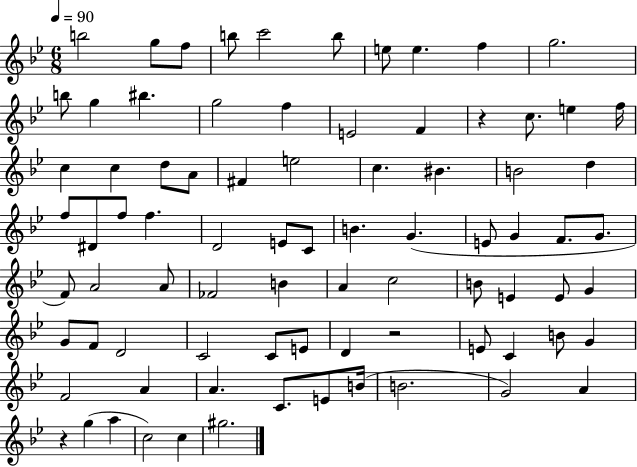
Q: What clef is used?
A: treble